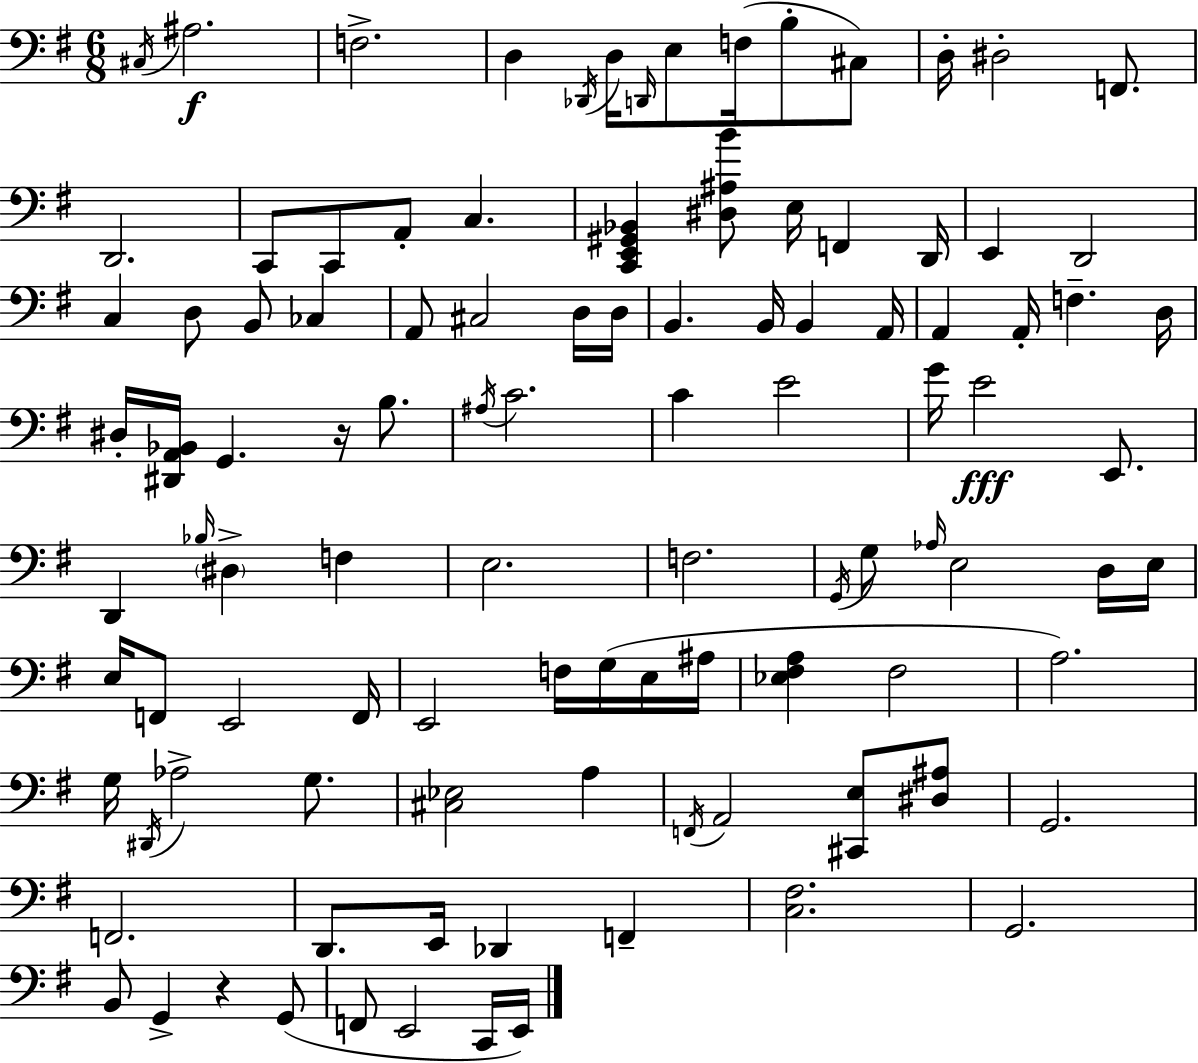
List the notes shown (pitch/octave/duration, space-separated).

{C#3/s} A#3/h. F3/h. D3/q {Db2/s} D3/s {D2/s} E3/e F3/s B3/e C#3/e D3/s D#3/h F2/e. D2/h. C2/e C2/e A2/e C3/q. [C2,E2,G#2,Bb2]/q [D#3,A#3,B4]/e E3/s F2/q D2/s E2/q D2/h C3/q D3/e B2/e Cb3/q A2/e C#3/h D3/s D3/s B2/q. B2/s B2/q A2/s A2/q A2/s F3/q. D3/s D#3/s [D#2,A2,Bb2]/s G2/q. R/s B3/e. {A#3/s} C4/h. C4/q E4/h G4/s E4/h E2/e. D2/q {Bb3/s} D#3/q F3/q E3/h. F3/h. {G2/s} G3/e {Ab3/s} E3/h D3/s E3/s E3/s F2/e E2/h F2/s E2/h F3/s G3/s E3/s A#3/s [Eb3,F#3,A3]/q F#3/h A3/h. G3/s {D#2/s} Ab3/h G3/e. [C#3,Eb3]/h A3/q {F2/s} A2/h [C#2,E3]/e [D#3,A#3]/e G2/h. F2/h. D2/e. E2/s Db2/q F2/q [C3,F#3]/h. G2/h. B2/e G2/q R/q G2/e F2/e E2/h C2/s E2/s